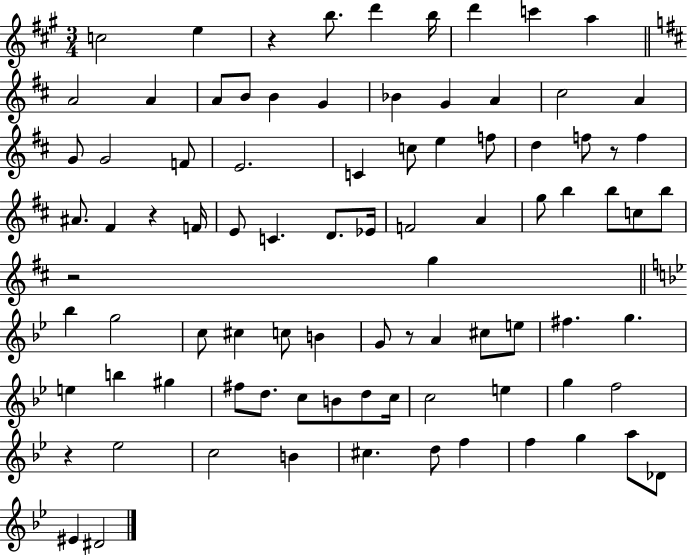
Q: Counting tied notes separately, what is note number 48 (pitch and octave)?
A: C5